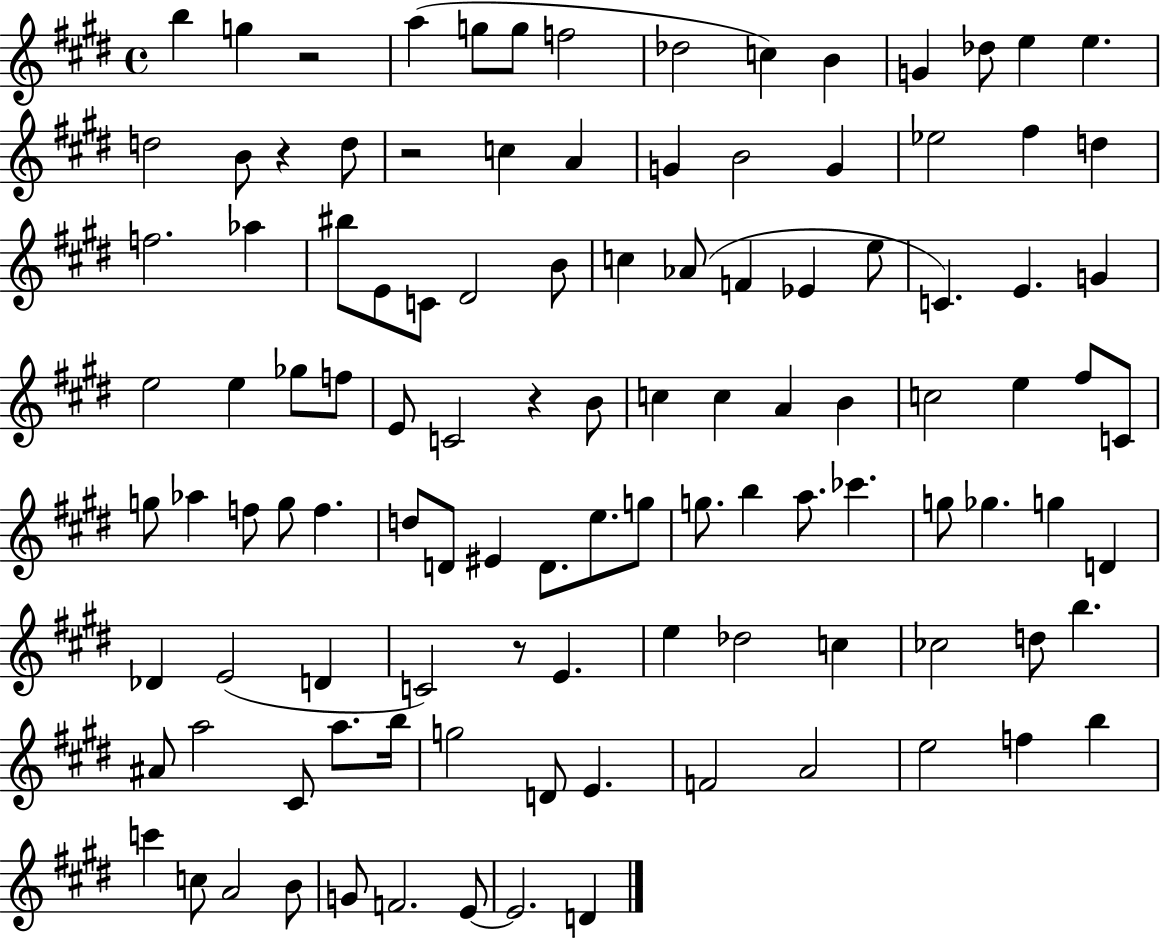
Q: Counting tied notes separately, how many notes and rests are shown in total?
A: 111